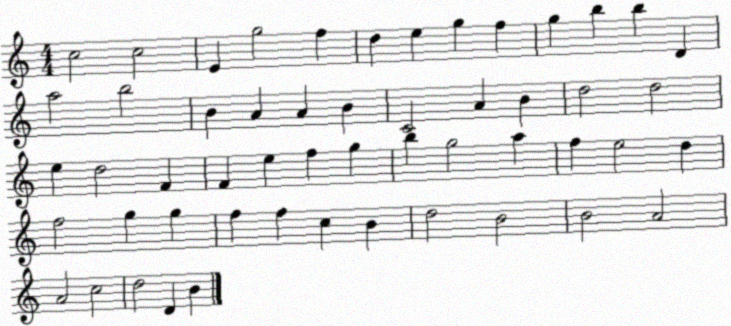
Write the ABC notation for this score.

X:1
T:
M:4/4
L:1/8
K:C
c4 c4 | E2 g4 f2 | d2 e2 g2 f2 | g2 b2 b2 D2 |
a4 b4 | B2 A2 A2 B2 | C4 A2 B2 | d4 d4 |
e2 d4 F2 | F2 e2 f2 g2 | b2 g4 a2 | f2 e4 d2 |
f4 g2 g2 | f2 f2 c2 B2 | d4 B4 | B4 A4 |
A4 c4 | d4 D2 B2 |]